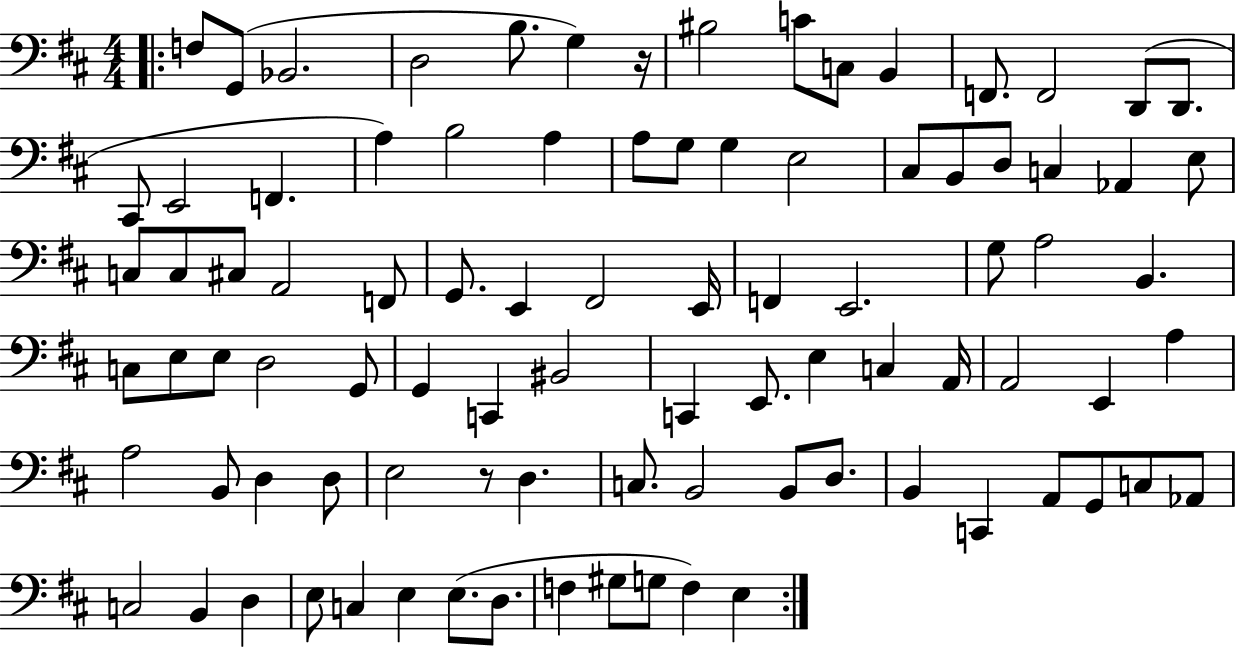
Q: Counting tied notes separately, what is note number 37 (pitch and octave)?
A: E2